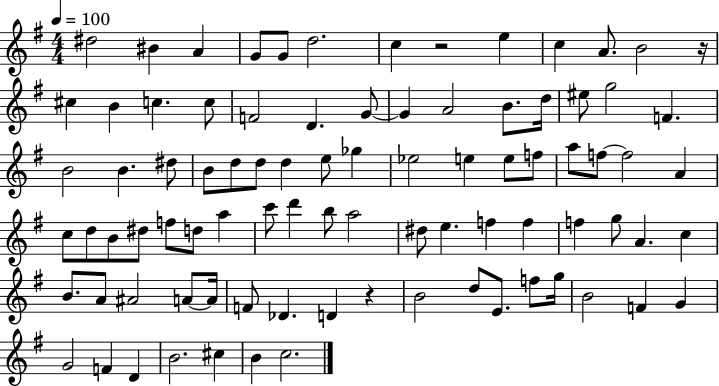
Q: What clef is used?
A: treble